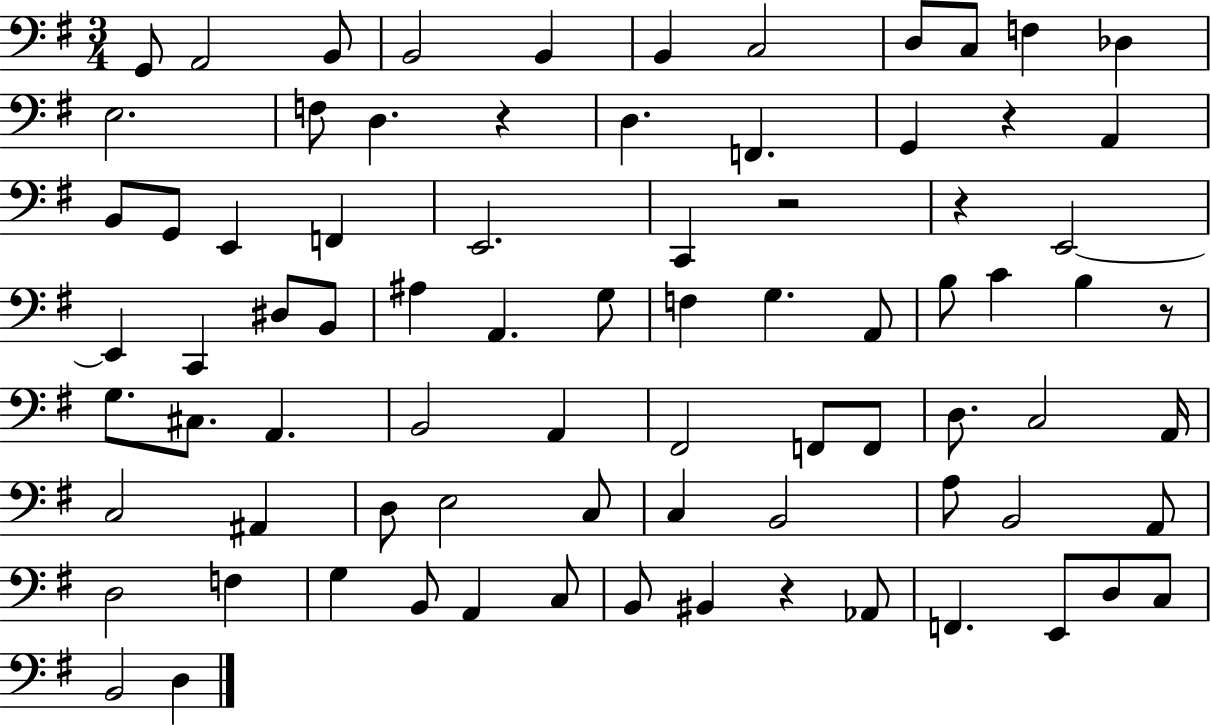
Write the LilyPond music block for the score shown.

{
  \clef bass
  \numericTimeSignature
  \time 3/4
  \key g \major
  g,8 a,2 b,8 | b,2 b,4 | b,4 c2 | d8 c8 f4 des4 | \break e2. | f8 d4. r4 | d4. f,4. | g,4 r4 a,4 | \break b,8 g,8 e,4 f,4 | e,2. | c,4 r2 | r4 e,2~ | \break e,4 c,4 dis8 b,8 | ais4 a,4. g8 | f4 g4. a,8 | b8 c'4 b4 r8 | \break g8. cis8. a,4. | b,2 a,4 | fis,2 f,8 f,8 | d8. c2 a,16 | \break c2 ais,4 | d8 e2 c8 | c4 b,2 | a8 b,2 a,8 | \break d2 f4 | g4 b,8 a,4 c8 | b,8 bis,4 r4 aes,8 | f,4. e,8 d8 c8 | \break b,2 d4 | \bar "|."
}